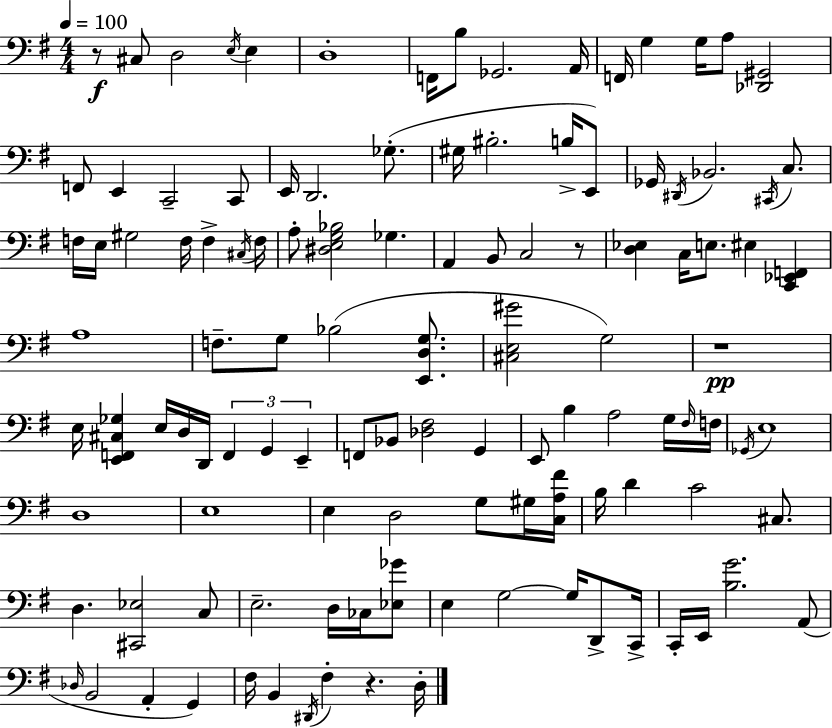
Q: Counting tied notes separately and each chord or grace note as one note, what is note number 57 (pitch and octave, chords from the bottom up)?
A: [E2,F2,C#3,Gb3]